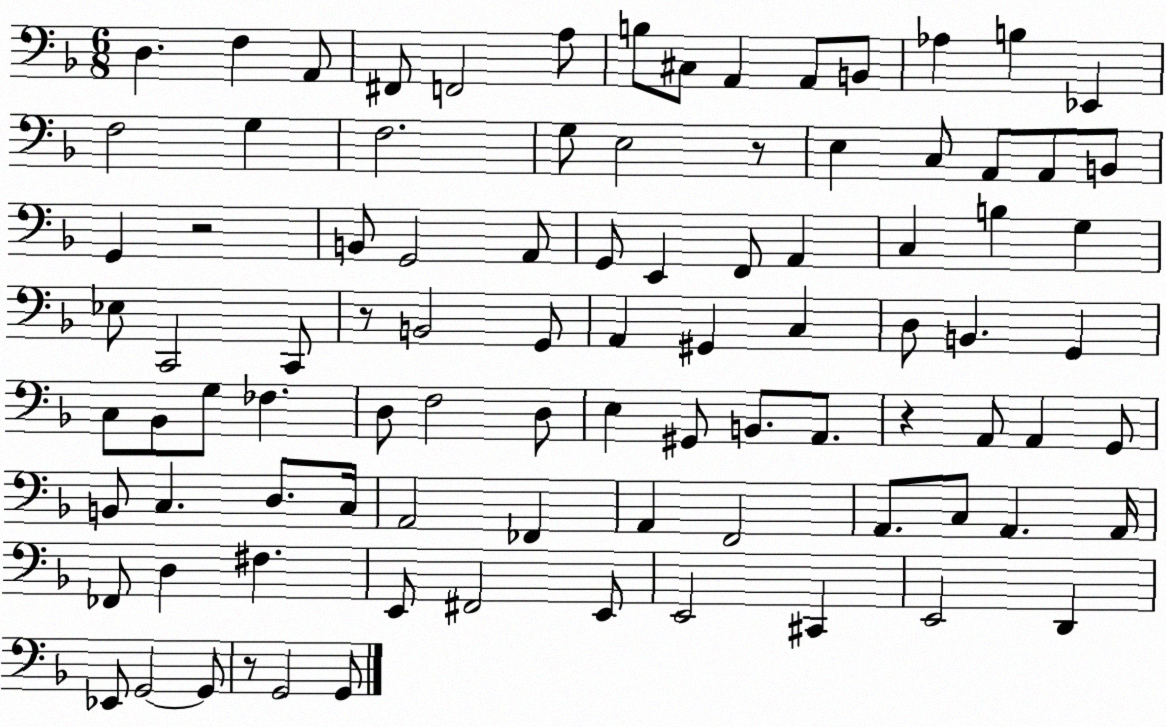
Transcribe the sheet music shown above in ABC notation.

X:1
T:
M:6/8
L:1/8
K:F clef=bass
D,3 F,2 A,, | ^F,, =F,,4 A, | =B, ^C, A,,2 A,, =B,, | _A,2 =B,2 _E,,2 |
F,4 G,2 | F,6 | G, E,4 z | E,2 C, A,, A,, =B,, |
G,,2 z4 | =B,, G,,4 A,, | G,, E,,2 F,, A,,2 | C,2 =B,2 G,2 |
_E, C,,4 C,, | z =B,,4 G,, | A,,2 ^G,,2 C,2 | D, =B,,3 G,,2 |
C, B,, G, _F,3 | D, F,4 D, | E,2 ^G,, =B,,3/2 A,,3/2 | z2 A,, A,,2 G,, |
=B,, C,3 D,3/2 C,/2 | A,,4 _F,,2 | A,,2 F,,4 | A,,3/2 C, A,,3 A,,/2 |
_F,, D,2 ^F,3 | E,, ^F,,4 E,, | E,,4 ^C,,2 | E,,4 D,,2 |
_E,, G,,4- G,, | z G,,4 G,, |]